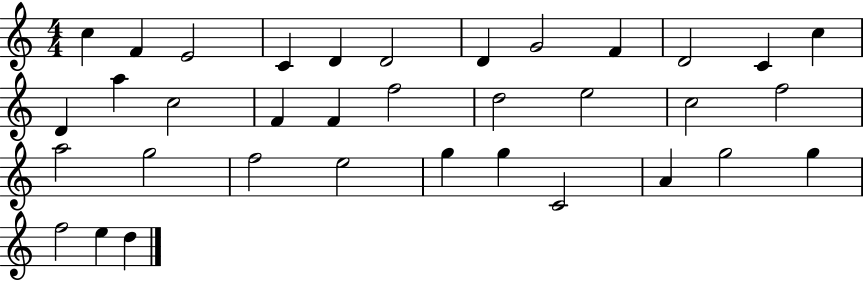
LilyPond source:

{
  \clef treble
  \numericTimeSignature
  \time 4/4
  \key c \major
  c''4 f'4 e'2 | c'4 d'4 d'2 | d'4 g'2 f'4 | d'2 c'4 c''4 | \break d'4 a''4 c''2 | f'4 f'4 f''2 | d''2 e''2 | c''2 f''2 | \break a''2 g''2 | f''2 e''2 | g''4 g''4 c'2 | a'4 g''2 g''4 | \break f''2 e''4 d''4 | \bar "|."
}